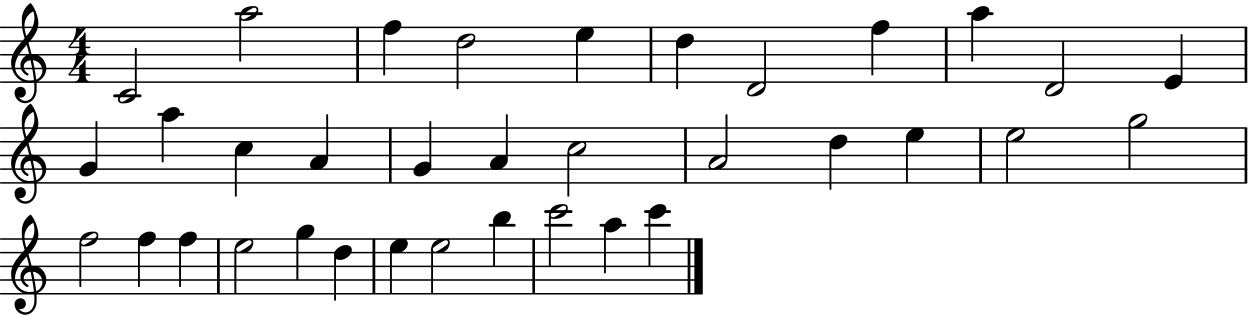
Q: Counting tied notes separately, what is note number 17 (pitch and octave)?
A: A4